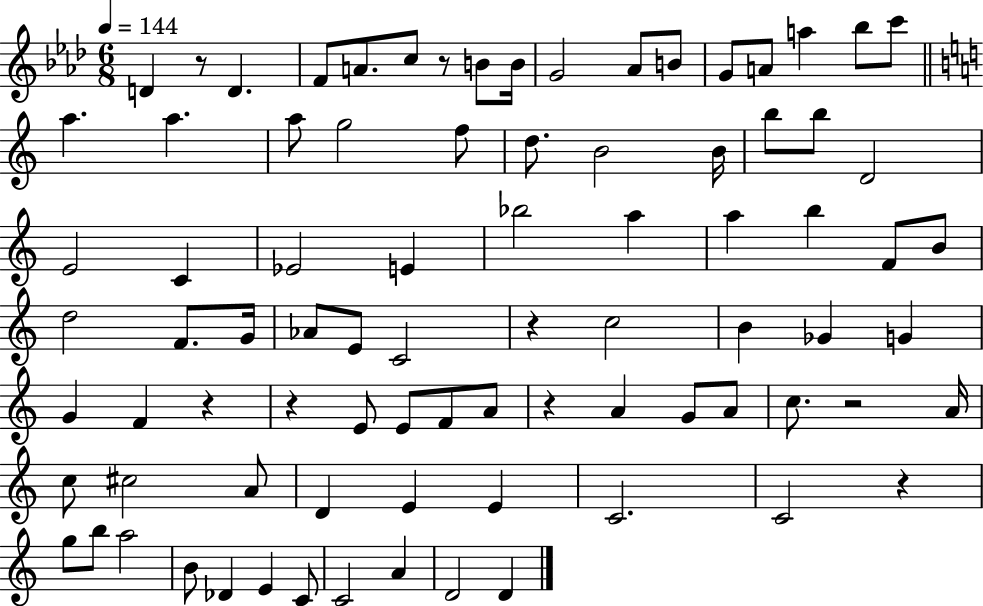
D4/q R/e D4/q. F4/e A4/e. C5/e R/e B4/e B4/s G4/h Ab4/e B4/e G4/e A4/e A5/q Bb5/e C6/e A5/q. A5/q. A5/e G5/h F5/e D5/e. B4/h B4/s B5/e B5/e D4/h E4/h C4/q Eb4/h E4/q Bb5/h A5/q A5/q B5/q F4/e B4/e D5/h F4/e. G4/s Ab4/e E4/e C4/h R/q C5/h B4/q Gb4/q G4/q G4/q F4/q R/q R/q E4/e E4/e F4/e A4/e R/q A4/q G4/e A4/e C5/e. R/h A4/s C5/e C#5/h A4/e D4/q E4/q E4/q C4/h. C4/h R/q G5/e B5/e A5/h B4/e Db4/q E4/q C4/e C4/h A4/q D4/h D4/q